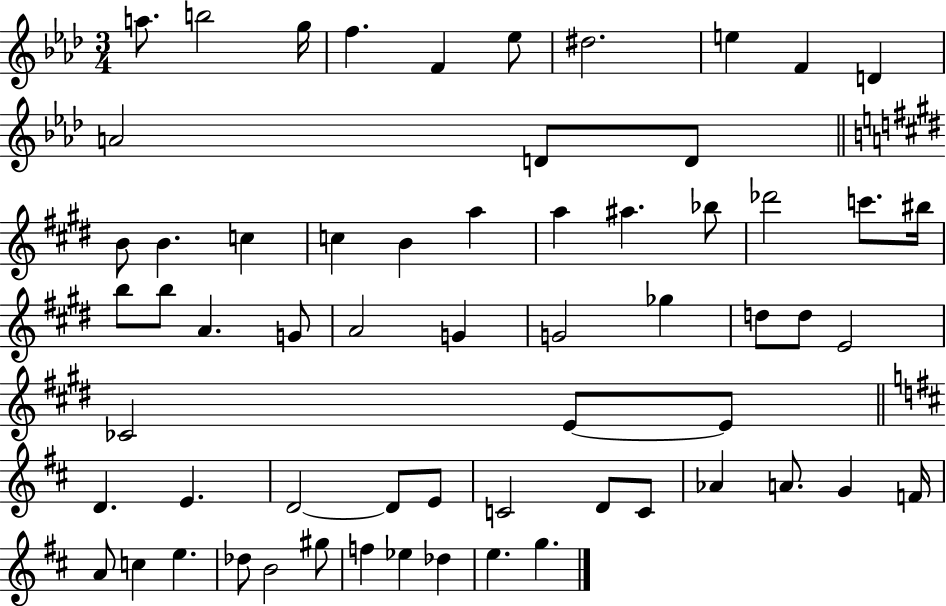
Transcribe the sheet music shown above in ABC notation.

X:1
T:
M:3/4
L:1/8
K:Ab
=a3/2 =b4 g/2 | f3 F2 e | ^d6 | =e2 F2 =D2 |
=A4 =D =D ||
K:E
B B3 =c2 | =c2 B2 a2 | a2 ^a3 _b | _d'4 =c'3/2 ^b/2 |
b b A3 =G | A4 =G2 | =G4 _g2 | =d =d E4 |
_C4 E- E ||
K:D
D3 E3 | D4- D E | =C4 D =C | _A2 =A3/2 G2 =F/2 |
A =c2 e3 | _d B4 ^g | =f2 _e2 _d2 | e3 g3 |]